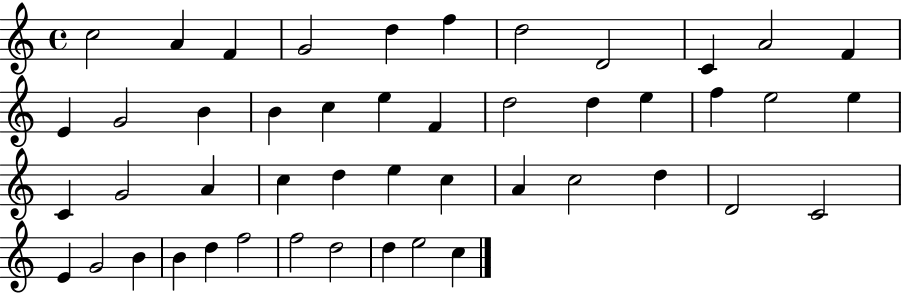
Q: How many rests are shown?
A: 0